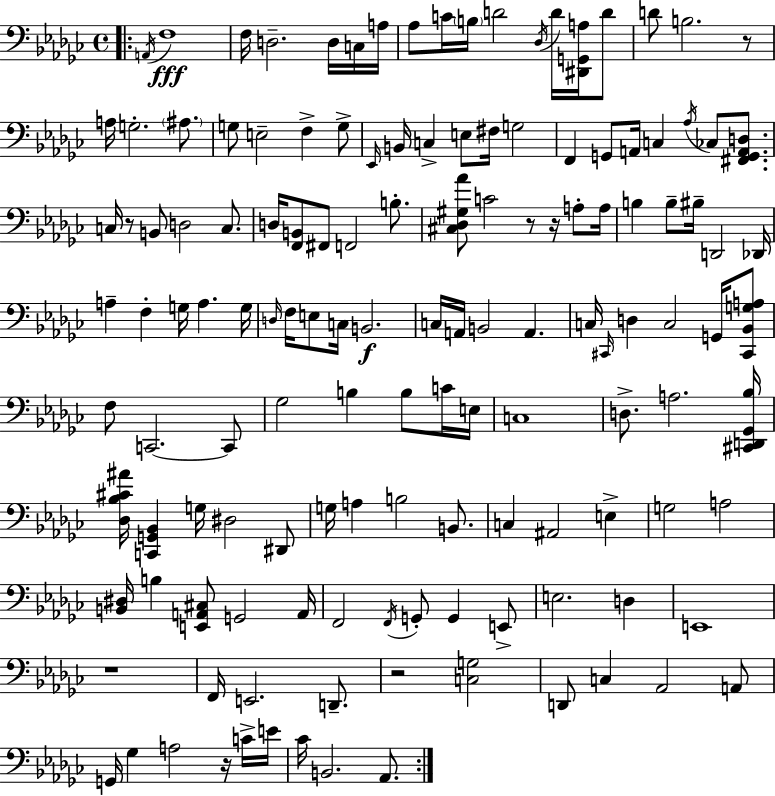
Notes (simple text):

{A2/s} F3/w F3/s D3/h. D3/s C3/s A3/s Ab3/e C4/s B3/s D4/h {Db3/s} D4/s [D#2,G2,A3]/s D4/e D4/e B3/h. R/e A3/s G3/h. A#3/e. G3/e E3/h F3/q G3/e {Eb2/s} B2/s C3/q E3/e F#3/s G3/h F2/q G2/e A2/s C3/q {Ab3/s} Cb3/e [F#2,G2,A2,D3]/e. C3/s R/e B2/e D3/h C3/e. D3/s [F2,B2]/e F#2/e F2/h B3/e. [C#3,Db3,G#3,Ab4]/e C4/h R/e R/s A3/e A3/s B3/q B3/e B#3/s D2/h Db2/s A3/q F3/q G3/s A3/q. G3/s {D3/s} F3/s E3/e C3/s B2/h. C3/s A2/s B2/h A2/q. C3/s {C#2/s} D3/q C3/h G2/s [C#2,Bb2,G3,A3]/e F3/e C2/h. C2/e Gb3/h B3/q B3/e C4/s E3/s C3/w D3/e. A3/h. [C#2,D2,Gb2,Bb3]/s [Db3,Bb3,C#4,A#4]/s [C2,G2,Bb2]/q G3/s D#3/h D#2/e G3/s A3/q B3/h B2/e. C3/q A#2/h E3/q G3/h A3/h [B2,D#3]/s B3/q [E2,A2,C#3]/e G2/h A2/s F2/h {F2/s} G2/e G2/q E2/e E3/h. D3/q E2/w R/w F2/s E2/h. D2/e. R/h [C3,G3]/h D2/e C3/q Ab2/h A2/e G2/s Gb3/q A3/h R/s C4/s E4/s Cb4/s B2/h. Ab2/e.